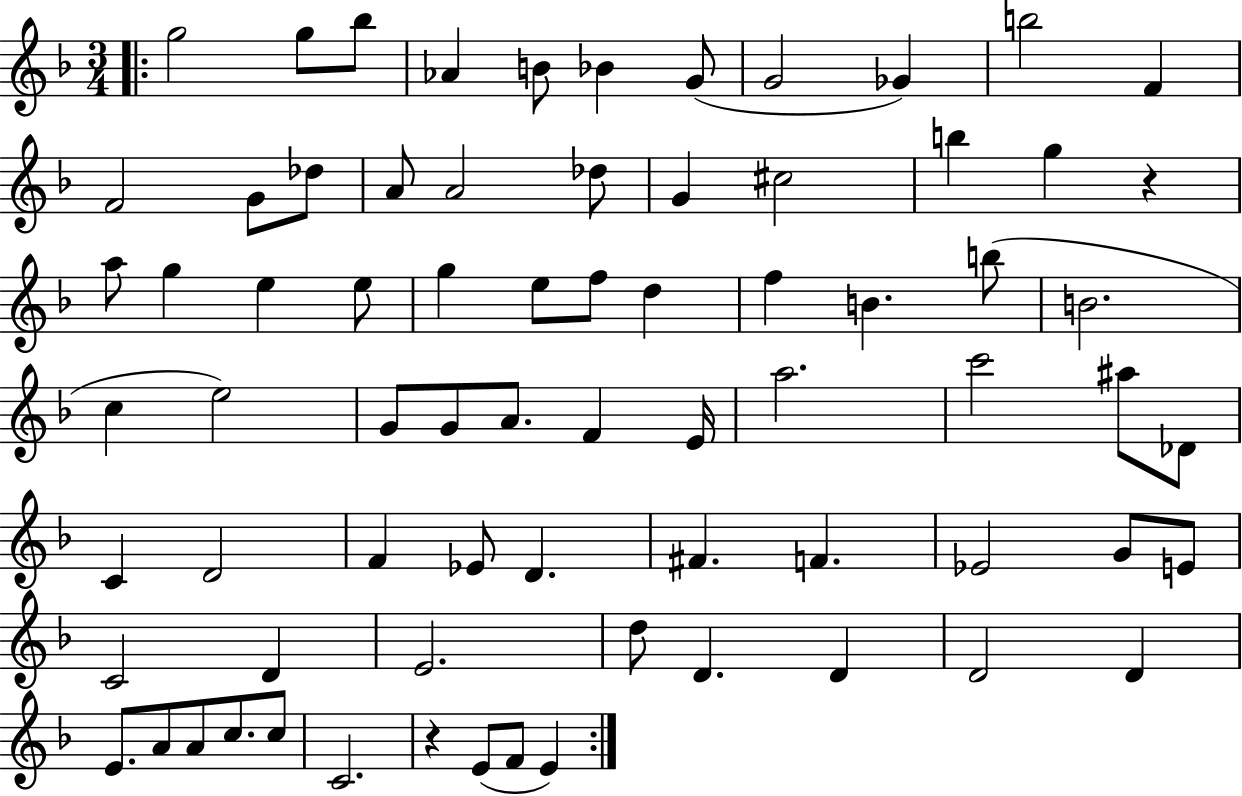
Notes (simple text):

G5/h G5/e Bb5/e Ab4/q B4/e Bb4/q G4/e G4/h Gb4/q B5/h F4/q F4/h G4/e Db5/e A4/e A4/h Db5/e G4/q C#5/h B5/q G5/q R/q A5/e G5/q E5/q E5/e G5/q E5/e F5/e D5/q F5/q B4/q. B5/e B4/h. C5/q E5/h G4/e G4/e A4/e. F4/q E4/s A5/h. C6/h A#5/e Db4/e C4/q D4/h F4/q Eb4/e D4/q. F#4/q. F4/q. Eb4/h G4/e E4/e C4/h D4/q E4/h. D5/e D4/q. D4/q D4/h D4/q E4/e. A4/e A4/e C5/e. C5/e C4/h. R/q E4/e F4/e E4/q